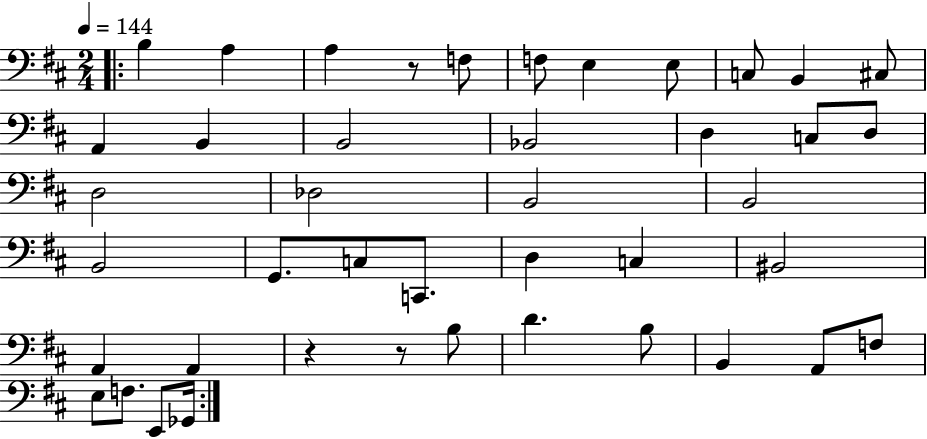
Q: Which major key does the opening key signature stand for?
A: D major